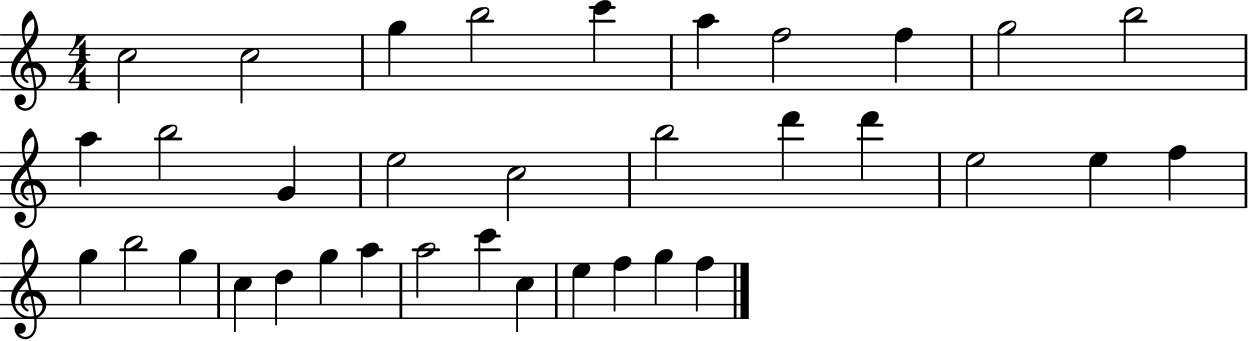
C5/h C5/h G5/q B5/h C6/q A5/q F5/h F5/q G5/h B5/h A5/q B5/h G4/q E5/h C5/h B5/h D6/q D6/q E5/h E5/q F5/q G5/q B5/h G5/q C5/q D5/q G5/q A5/q A5/h C6/q C5/q E5/q F5/q G5/q F5/q